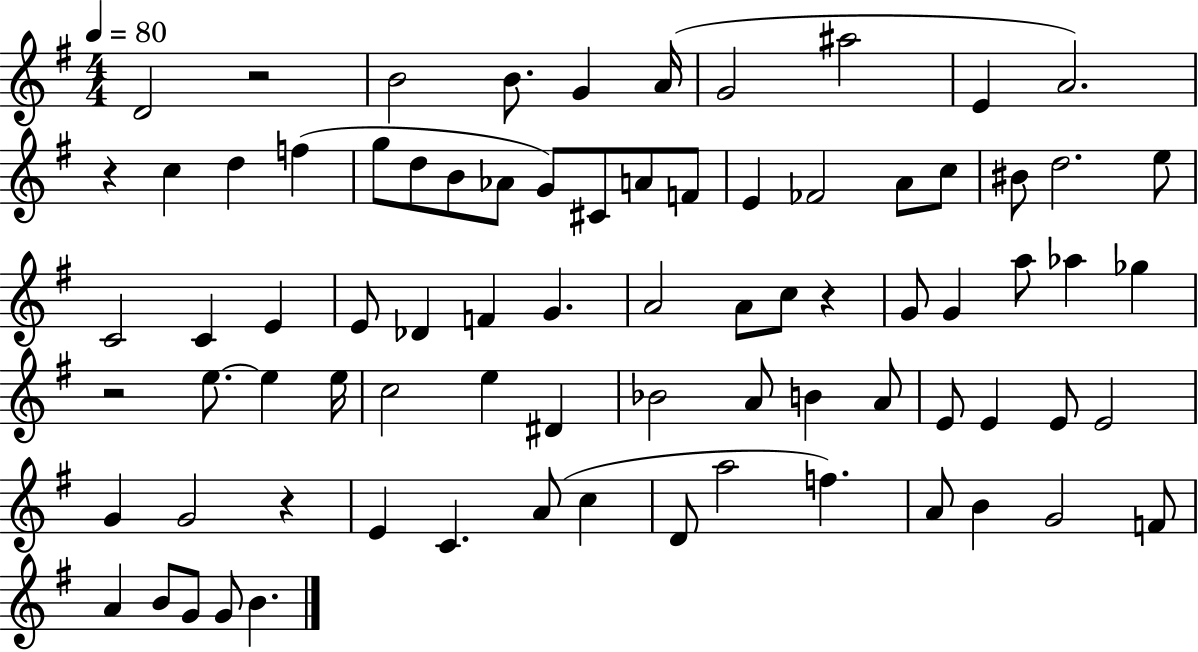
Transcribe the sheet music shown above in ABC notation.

X:1
T:
M:4/4
L:1/8
Q:1/4=80
K:G
D4 z4 | B4 B3/2 G2 (A/2 | G4 ^a4 | E2 A6) |
z2 c2 d2 (=f2 | g d B _A G) ^C =A =F | E2 _F4 A c | ^B d6 e |
C4 C2 E2 | E _D2 =F2 G3 | A4 A c z2 | G G2 a _a2 _g2 |
z4 e3/2- e2 e/2 | c4 e2 ^D2 | _B4 A =B2 A | E E2 E E4 |
G2 G4 z2 | E2 C3 (A c2 | D a4 =f3) | A B2 G4 =F |
A2 B G G B3 |]